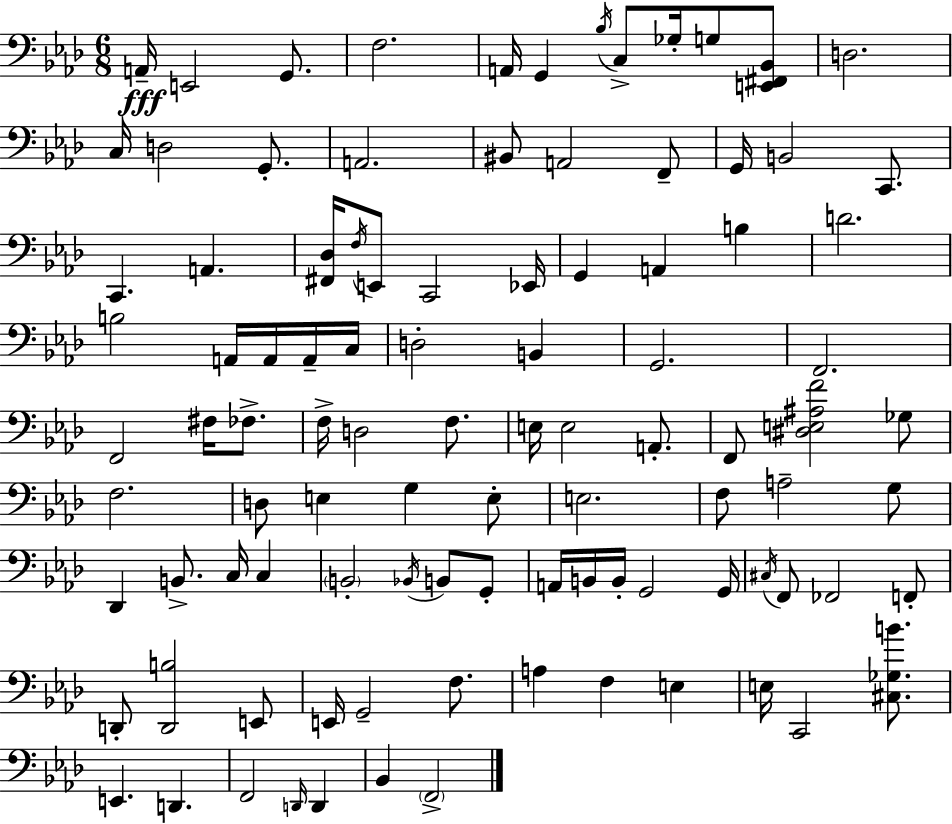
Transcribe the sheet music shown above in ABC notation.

X:1
T:
M:6/8
L:1/8
K:Ab clef=bass
!fff!!tenuto!=A,,/2 =E,,4 G,,3/2 | F,6 | =A,,/2 G,,2 {/B,/2} !accent!C, ._G,/2 =G, [=E,,^F,,B,,] | =D,6 |
C,/2 =D,4 .G,,3/2 | =A,,6 | ^B,, =A,,4 !tenuto!F,, | G,,/2 =B,,4 C,,3/2 |
C,,3 =A,,3 | [^F,,D,]/2 {/=F,/2} =E,, C,,4 _E,,/2 | G,,2 =A,,2 =B,2 | =D6 |
=B,4 =A,,/2 =A,,/2 !tenuto!=A,,/2 C,/2 | .=D,4 =B,,2 | G,,6 | F,,6 |
F,,4 ^F,/2 !accent!_F,3/2 | !accent!F,/2 =D,4 F,3/2 | =E,/2 =E,4 .=A,,3/2 | F,, [^D,=E,^A,F]4 _G, |
F,6 | =D, =E,2 G,2 .=E, | =E,6 | F, !tenuto!=A,4 G, |
D,,2 !accent!=B,,3/2 C,/2 C,2 | .=B,,4 {/_B,,/2} =B,, .G,, | =A,,/2 =B,,/2 .=B,,/2 G,,4 G,,/2 | {/^C,/2} F,, _F,,4 .=F,, |
.=D,, [=D,,=B,]4 =E,, | =E,,/2 !tenuto!G,,4 F,3/2 | =A,2 F,2 =E,2 | =E,/2 C,,4 [^C,_G,=B]3/2 |
=E,,3 =D,,3 | F,,4 {=D,,/2} =D,,2 | B,,2 !accent!F,,4 |]